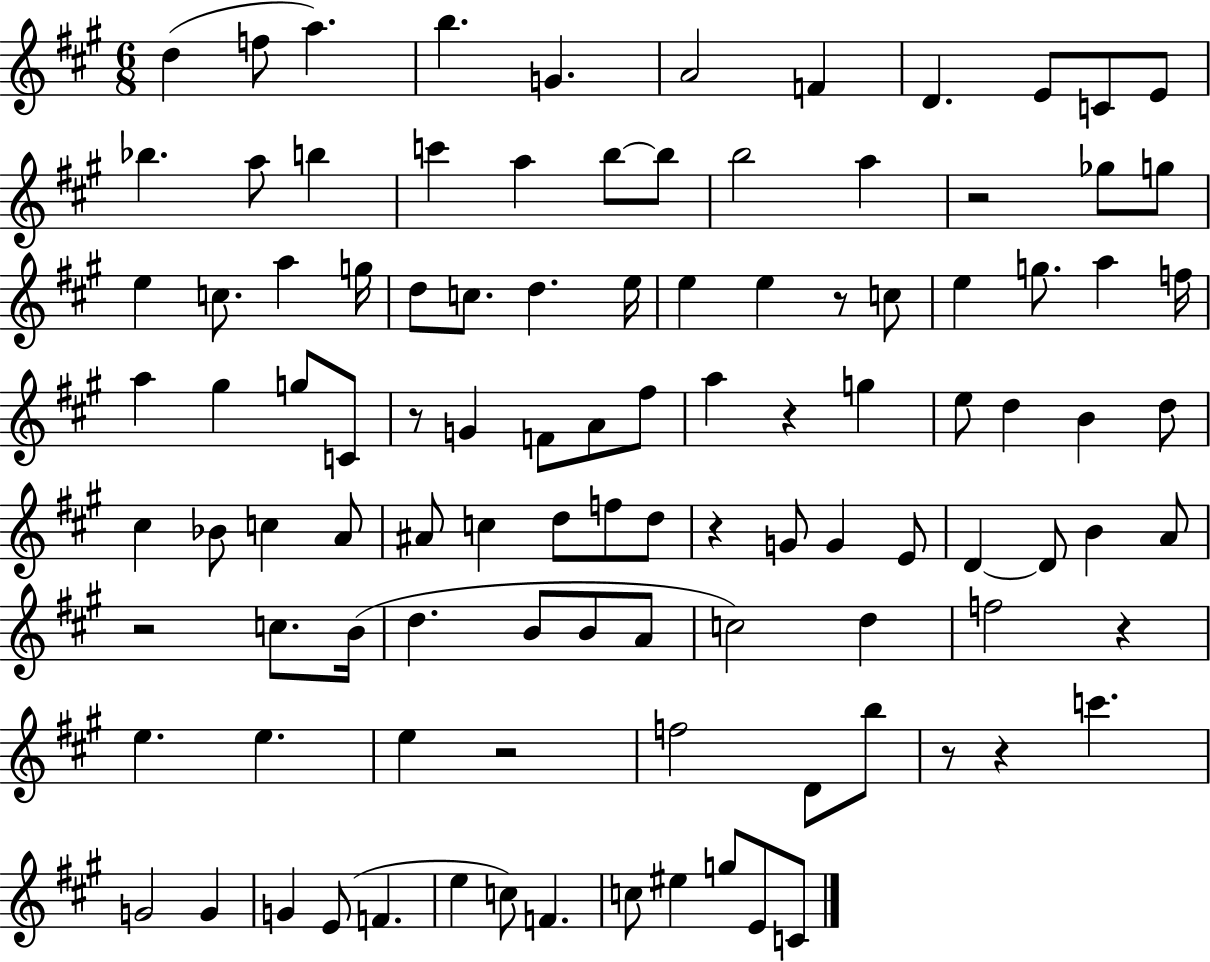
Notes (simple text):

D5/q F5/e A5/q. B5/q. G4/q. A4/h F4/q D4/q. E4/e C4/e E4/e Bb5/q. A5/e B5/q C6/q A5/q B5/e B5/e B5/h A5/q R/h Gb5/e G5/e E5/q C5/e. A5/q G5/s D5/e C5/e. D5/q. E5/s E5/q E5/q R/e C5/e E5/q G5/e. A5/q F5/s A5/q G#5/q G5/e C4/e R/e G4/q F4/e A4/e F#5/e A5/q R/q G5/q E5/e D5/q B4/q D5/e C#5/q Bb4/e C5/q A4/e A#4/e C5/q D5/e F5/e D5/e R/q G4/e G4/q E4/e D4/q D4/e B4/q A4/e R/h C5/e. B4/s D5/q. B4/e B4/e A4/e C5/h D5/q F5/h R/q E5/q. E5/q. E5/q R/h F5/h D4/e B5/e R/e R/q C6/q. G4/h G4/q G4/q E4/e F4/q. E5/q C5/e F4/q. C5/e E#5/q G5/e E4/e C4/e